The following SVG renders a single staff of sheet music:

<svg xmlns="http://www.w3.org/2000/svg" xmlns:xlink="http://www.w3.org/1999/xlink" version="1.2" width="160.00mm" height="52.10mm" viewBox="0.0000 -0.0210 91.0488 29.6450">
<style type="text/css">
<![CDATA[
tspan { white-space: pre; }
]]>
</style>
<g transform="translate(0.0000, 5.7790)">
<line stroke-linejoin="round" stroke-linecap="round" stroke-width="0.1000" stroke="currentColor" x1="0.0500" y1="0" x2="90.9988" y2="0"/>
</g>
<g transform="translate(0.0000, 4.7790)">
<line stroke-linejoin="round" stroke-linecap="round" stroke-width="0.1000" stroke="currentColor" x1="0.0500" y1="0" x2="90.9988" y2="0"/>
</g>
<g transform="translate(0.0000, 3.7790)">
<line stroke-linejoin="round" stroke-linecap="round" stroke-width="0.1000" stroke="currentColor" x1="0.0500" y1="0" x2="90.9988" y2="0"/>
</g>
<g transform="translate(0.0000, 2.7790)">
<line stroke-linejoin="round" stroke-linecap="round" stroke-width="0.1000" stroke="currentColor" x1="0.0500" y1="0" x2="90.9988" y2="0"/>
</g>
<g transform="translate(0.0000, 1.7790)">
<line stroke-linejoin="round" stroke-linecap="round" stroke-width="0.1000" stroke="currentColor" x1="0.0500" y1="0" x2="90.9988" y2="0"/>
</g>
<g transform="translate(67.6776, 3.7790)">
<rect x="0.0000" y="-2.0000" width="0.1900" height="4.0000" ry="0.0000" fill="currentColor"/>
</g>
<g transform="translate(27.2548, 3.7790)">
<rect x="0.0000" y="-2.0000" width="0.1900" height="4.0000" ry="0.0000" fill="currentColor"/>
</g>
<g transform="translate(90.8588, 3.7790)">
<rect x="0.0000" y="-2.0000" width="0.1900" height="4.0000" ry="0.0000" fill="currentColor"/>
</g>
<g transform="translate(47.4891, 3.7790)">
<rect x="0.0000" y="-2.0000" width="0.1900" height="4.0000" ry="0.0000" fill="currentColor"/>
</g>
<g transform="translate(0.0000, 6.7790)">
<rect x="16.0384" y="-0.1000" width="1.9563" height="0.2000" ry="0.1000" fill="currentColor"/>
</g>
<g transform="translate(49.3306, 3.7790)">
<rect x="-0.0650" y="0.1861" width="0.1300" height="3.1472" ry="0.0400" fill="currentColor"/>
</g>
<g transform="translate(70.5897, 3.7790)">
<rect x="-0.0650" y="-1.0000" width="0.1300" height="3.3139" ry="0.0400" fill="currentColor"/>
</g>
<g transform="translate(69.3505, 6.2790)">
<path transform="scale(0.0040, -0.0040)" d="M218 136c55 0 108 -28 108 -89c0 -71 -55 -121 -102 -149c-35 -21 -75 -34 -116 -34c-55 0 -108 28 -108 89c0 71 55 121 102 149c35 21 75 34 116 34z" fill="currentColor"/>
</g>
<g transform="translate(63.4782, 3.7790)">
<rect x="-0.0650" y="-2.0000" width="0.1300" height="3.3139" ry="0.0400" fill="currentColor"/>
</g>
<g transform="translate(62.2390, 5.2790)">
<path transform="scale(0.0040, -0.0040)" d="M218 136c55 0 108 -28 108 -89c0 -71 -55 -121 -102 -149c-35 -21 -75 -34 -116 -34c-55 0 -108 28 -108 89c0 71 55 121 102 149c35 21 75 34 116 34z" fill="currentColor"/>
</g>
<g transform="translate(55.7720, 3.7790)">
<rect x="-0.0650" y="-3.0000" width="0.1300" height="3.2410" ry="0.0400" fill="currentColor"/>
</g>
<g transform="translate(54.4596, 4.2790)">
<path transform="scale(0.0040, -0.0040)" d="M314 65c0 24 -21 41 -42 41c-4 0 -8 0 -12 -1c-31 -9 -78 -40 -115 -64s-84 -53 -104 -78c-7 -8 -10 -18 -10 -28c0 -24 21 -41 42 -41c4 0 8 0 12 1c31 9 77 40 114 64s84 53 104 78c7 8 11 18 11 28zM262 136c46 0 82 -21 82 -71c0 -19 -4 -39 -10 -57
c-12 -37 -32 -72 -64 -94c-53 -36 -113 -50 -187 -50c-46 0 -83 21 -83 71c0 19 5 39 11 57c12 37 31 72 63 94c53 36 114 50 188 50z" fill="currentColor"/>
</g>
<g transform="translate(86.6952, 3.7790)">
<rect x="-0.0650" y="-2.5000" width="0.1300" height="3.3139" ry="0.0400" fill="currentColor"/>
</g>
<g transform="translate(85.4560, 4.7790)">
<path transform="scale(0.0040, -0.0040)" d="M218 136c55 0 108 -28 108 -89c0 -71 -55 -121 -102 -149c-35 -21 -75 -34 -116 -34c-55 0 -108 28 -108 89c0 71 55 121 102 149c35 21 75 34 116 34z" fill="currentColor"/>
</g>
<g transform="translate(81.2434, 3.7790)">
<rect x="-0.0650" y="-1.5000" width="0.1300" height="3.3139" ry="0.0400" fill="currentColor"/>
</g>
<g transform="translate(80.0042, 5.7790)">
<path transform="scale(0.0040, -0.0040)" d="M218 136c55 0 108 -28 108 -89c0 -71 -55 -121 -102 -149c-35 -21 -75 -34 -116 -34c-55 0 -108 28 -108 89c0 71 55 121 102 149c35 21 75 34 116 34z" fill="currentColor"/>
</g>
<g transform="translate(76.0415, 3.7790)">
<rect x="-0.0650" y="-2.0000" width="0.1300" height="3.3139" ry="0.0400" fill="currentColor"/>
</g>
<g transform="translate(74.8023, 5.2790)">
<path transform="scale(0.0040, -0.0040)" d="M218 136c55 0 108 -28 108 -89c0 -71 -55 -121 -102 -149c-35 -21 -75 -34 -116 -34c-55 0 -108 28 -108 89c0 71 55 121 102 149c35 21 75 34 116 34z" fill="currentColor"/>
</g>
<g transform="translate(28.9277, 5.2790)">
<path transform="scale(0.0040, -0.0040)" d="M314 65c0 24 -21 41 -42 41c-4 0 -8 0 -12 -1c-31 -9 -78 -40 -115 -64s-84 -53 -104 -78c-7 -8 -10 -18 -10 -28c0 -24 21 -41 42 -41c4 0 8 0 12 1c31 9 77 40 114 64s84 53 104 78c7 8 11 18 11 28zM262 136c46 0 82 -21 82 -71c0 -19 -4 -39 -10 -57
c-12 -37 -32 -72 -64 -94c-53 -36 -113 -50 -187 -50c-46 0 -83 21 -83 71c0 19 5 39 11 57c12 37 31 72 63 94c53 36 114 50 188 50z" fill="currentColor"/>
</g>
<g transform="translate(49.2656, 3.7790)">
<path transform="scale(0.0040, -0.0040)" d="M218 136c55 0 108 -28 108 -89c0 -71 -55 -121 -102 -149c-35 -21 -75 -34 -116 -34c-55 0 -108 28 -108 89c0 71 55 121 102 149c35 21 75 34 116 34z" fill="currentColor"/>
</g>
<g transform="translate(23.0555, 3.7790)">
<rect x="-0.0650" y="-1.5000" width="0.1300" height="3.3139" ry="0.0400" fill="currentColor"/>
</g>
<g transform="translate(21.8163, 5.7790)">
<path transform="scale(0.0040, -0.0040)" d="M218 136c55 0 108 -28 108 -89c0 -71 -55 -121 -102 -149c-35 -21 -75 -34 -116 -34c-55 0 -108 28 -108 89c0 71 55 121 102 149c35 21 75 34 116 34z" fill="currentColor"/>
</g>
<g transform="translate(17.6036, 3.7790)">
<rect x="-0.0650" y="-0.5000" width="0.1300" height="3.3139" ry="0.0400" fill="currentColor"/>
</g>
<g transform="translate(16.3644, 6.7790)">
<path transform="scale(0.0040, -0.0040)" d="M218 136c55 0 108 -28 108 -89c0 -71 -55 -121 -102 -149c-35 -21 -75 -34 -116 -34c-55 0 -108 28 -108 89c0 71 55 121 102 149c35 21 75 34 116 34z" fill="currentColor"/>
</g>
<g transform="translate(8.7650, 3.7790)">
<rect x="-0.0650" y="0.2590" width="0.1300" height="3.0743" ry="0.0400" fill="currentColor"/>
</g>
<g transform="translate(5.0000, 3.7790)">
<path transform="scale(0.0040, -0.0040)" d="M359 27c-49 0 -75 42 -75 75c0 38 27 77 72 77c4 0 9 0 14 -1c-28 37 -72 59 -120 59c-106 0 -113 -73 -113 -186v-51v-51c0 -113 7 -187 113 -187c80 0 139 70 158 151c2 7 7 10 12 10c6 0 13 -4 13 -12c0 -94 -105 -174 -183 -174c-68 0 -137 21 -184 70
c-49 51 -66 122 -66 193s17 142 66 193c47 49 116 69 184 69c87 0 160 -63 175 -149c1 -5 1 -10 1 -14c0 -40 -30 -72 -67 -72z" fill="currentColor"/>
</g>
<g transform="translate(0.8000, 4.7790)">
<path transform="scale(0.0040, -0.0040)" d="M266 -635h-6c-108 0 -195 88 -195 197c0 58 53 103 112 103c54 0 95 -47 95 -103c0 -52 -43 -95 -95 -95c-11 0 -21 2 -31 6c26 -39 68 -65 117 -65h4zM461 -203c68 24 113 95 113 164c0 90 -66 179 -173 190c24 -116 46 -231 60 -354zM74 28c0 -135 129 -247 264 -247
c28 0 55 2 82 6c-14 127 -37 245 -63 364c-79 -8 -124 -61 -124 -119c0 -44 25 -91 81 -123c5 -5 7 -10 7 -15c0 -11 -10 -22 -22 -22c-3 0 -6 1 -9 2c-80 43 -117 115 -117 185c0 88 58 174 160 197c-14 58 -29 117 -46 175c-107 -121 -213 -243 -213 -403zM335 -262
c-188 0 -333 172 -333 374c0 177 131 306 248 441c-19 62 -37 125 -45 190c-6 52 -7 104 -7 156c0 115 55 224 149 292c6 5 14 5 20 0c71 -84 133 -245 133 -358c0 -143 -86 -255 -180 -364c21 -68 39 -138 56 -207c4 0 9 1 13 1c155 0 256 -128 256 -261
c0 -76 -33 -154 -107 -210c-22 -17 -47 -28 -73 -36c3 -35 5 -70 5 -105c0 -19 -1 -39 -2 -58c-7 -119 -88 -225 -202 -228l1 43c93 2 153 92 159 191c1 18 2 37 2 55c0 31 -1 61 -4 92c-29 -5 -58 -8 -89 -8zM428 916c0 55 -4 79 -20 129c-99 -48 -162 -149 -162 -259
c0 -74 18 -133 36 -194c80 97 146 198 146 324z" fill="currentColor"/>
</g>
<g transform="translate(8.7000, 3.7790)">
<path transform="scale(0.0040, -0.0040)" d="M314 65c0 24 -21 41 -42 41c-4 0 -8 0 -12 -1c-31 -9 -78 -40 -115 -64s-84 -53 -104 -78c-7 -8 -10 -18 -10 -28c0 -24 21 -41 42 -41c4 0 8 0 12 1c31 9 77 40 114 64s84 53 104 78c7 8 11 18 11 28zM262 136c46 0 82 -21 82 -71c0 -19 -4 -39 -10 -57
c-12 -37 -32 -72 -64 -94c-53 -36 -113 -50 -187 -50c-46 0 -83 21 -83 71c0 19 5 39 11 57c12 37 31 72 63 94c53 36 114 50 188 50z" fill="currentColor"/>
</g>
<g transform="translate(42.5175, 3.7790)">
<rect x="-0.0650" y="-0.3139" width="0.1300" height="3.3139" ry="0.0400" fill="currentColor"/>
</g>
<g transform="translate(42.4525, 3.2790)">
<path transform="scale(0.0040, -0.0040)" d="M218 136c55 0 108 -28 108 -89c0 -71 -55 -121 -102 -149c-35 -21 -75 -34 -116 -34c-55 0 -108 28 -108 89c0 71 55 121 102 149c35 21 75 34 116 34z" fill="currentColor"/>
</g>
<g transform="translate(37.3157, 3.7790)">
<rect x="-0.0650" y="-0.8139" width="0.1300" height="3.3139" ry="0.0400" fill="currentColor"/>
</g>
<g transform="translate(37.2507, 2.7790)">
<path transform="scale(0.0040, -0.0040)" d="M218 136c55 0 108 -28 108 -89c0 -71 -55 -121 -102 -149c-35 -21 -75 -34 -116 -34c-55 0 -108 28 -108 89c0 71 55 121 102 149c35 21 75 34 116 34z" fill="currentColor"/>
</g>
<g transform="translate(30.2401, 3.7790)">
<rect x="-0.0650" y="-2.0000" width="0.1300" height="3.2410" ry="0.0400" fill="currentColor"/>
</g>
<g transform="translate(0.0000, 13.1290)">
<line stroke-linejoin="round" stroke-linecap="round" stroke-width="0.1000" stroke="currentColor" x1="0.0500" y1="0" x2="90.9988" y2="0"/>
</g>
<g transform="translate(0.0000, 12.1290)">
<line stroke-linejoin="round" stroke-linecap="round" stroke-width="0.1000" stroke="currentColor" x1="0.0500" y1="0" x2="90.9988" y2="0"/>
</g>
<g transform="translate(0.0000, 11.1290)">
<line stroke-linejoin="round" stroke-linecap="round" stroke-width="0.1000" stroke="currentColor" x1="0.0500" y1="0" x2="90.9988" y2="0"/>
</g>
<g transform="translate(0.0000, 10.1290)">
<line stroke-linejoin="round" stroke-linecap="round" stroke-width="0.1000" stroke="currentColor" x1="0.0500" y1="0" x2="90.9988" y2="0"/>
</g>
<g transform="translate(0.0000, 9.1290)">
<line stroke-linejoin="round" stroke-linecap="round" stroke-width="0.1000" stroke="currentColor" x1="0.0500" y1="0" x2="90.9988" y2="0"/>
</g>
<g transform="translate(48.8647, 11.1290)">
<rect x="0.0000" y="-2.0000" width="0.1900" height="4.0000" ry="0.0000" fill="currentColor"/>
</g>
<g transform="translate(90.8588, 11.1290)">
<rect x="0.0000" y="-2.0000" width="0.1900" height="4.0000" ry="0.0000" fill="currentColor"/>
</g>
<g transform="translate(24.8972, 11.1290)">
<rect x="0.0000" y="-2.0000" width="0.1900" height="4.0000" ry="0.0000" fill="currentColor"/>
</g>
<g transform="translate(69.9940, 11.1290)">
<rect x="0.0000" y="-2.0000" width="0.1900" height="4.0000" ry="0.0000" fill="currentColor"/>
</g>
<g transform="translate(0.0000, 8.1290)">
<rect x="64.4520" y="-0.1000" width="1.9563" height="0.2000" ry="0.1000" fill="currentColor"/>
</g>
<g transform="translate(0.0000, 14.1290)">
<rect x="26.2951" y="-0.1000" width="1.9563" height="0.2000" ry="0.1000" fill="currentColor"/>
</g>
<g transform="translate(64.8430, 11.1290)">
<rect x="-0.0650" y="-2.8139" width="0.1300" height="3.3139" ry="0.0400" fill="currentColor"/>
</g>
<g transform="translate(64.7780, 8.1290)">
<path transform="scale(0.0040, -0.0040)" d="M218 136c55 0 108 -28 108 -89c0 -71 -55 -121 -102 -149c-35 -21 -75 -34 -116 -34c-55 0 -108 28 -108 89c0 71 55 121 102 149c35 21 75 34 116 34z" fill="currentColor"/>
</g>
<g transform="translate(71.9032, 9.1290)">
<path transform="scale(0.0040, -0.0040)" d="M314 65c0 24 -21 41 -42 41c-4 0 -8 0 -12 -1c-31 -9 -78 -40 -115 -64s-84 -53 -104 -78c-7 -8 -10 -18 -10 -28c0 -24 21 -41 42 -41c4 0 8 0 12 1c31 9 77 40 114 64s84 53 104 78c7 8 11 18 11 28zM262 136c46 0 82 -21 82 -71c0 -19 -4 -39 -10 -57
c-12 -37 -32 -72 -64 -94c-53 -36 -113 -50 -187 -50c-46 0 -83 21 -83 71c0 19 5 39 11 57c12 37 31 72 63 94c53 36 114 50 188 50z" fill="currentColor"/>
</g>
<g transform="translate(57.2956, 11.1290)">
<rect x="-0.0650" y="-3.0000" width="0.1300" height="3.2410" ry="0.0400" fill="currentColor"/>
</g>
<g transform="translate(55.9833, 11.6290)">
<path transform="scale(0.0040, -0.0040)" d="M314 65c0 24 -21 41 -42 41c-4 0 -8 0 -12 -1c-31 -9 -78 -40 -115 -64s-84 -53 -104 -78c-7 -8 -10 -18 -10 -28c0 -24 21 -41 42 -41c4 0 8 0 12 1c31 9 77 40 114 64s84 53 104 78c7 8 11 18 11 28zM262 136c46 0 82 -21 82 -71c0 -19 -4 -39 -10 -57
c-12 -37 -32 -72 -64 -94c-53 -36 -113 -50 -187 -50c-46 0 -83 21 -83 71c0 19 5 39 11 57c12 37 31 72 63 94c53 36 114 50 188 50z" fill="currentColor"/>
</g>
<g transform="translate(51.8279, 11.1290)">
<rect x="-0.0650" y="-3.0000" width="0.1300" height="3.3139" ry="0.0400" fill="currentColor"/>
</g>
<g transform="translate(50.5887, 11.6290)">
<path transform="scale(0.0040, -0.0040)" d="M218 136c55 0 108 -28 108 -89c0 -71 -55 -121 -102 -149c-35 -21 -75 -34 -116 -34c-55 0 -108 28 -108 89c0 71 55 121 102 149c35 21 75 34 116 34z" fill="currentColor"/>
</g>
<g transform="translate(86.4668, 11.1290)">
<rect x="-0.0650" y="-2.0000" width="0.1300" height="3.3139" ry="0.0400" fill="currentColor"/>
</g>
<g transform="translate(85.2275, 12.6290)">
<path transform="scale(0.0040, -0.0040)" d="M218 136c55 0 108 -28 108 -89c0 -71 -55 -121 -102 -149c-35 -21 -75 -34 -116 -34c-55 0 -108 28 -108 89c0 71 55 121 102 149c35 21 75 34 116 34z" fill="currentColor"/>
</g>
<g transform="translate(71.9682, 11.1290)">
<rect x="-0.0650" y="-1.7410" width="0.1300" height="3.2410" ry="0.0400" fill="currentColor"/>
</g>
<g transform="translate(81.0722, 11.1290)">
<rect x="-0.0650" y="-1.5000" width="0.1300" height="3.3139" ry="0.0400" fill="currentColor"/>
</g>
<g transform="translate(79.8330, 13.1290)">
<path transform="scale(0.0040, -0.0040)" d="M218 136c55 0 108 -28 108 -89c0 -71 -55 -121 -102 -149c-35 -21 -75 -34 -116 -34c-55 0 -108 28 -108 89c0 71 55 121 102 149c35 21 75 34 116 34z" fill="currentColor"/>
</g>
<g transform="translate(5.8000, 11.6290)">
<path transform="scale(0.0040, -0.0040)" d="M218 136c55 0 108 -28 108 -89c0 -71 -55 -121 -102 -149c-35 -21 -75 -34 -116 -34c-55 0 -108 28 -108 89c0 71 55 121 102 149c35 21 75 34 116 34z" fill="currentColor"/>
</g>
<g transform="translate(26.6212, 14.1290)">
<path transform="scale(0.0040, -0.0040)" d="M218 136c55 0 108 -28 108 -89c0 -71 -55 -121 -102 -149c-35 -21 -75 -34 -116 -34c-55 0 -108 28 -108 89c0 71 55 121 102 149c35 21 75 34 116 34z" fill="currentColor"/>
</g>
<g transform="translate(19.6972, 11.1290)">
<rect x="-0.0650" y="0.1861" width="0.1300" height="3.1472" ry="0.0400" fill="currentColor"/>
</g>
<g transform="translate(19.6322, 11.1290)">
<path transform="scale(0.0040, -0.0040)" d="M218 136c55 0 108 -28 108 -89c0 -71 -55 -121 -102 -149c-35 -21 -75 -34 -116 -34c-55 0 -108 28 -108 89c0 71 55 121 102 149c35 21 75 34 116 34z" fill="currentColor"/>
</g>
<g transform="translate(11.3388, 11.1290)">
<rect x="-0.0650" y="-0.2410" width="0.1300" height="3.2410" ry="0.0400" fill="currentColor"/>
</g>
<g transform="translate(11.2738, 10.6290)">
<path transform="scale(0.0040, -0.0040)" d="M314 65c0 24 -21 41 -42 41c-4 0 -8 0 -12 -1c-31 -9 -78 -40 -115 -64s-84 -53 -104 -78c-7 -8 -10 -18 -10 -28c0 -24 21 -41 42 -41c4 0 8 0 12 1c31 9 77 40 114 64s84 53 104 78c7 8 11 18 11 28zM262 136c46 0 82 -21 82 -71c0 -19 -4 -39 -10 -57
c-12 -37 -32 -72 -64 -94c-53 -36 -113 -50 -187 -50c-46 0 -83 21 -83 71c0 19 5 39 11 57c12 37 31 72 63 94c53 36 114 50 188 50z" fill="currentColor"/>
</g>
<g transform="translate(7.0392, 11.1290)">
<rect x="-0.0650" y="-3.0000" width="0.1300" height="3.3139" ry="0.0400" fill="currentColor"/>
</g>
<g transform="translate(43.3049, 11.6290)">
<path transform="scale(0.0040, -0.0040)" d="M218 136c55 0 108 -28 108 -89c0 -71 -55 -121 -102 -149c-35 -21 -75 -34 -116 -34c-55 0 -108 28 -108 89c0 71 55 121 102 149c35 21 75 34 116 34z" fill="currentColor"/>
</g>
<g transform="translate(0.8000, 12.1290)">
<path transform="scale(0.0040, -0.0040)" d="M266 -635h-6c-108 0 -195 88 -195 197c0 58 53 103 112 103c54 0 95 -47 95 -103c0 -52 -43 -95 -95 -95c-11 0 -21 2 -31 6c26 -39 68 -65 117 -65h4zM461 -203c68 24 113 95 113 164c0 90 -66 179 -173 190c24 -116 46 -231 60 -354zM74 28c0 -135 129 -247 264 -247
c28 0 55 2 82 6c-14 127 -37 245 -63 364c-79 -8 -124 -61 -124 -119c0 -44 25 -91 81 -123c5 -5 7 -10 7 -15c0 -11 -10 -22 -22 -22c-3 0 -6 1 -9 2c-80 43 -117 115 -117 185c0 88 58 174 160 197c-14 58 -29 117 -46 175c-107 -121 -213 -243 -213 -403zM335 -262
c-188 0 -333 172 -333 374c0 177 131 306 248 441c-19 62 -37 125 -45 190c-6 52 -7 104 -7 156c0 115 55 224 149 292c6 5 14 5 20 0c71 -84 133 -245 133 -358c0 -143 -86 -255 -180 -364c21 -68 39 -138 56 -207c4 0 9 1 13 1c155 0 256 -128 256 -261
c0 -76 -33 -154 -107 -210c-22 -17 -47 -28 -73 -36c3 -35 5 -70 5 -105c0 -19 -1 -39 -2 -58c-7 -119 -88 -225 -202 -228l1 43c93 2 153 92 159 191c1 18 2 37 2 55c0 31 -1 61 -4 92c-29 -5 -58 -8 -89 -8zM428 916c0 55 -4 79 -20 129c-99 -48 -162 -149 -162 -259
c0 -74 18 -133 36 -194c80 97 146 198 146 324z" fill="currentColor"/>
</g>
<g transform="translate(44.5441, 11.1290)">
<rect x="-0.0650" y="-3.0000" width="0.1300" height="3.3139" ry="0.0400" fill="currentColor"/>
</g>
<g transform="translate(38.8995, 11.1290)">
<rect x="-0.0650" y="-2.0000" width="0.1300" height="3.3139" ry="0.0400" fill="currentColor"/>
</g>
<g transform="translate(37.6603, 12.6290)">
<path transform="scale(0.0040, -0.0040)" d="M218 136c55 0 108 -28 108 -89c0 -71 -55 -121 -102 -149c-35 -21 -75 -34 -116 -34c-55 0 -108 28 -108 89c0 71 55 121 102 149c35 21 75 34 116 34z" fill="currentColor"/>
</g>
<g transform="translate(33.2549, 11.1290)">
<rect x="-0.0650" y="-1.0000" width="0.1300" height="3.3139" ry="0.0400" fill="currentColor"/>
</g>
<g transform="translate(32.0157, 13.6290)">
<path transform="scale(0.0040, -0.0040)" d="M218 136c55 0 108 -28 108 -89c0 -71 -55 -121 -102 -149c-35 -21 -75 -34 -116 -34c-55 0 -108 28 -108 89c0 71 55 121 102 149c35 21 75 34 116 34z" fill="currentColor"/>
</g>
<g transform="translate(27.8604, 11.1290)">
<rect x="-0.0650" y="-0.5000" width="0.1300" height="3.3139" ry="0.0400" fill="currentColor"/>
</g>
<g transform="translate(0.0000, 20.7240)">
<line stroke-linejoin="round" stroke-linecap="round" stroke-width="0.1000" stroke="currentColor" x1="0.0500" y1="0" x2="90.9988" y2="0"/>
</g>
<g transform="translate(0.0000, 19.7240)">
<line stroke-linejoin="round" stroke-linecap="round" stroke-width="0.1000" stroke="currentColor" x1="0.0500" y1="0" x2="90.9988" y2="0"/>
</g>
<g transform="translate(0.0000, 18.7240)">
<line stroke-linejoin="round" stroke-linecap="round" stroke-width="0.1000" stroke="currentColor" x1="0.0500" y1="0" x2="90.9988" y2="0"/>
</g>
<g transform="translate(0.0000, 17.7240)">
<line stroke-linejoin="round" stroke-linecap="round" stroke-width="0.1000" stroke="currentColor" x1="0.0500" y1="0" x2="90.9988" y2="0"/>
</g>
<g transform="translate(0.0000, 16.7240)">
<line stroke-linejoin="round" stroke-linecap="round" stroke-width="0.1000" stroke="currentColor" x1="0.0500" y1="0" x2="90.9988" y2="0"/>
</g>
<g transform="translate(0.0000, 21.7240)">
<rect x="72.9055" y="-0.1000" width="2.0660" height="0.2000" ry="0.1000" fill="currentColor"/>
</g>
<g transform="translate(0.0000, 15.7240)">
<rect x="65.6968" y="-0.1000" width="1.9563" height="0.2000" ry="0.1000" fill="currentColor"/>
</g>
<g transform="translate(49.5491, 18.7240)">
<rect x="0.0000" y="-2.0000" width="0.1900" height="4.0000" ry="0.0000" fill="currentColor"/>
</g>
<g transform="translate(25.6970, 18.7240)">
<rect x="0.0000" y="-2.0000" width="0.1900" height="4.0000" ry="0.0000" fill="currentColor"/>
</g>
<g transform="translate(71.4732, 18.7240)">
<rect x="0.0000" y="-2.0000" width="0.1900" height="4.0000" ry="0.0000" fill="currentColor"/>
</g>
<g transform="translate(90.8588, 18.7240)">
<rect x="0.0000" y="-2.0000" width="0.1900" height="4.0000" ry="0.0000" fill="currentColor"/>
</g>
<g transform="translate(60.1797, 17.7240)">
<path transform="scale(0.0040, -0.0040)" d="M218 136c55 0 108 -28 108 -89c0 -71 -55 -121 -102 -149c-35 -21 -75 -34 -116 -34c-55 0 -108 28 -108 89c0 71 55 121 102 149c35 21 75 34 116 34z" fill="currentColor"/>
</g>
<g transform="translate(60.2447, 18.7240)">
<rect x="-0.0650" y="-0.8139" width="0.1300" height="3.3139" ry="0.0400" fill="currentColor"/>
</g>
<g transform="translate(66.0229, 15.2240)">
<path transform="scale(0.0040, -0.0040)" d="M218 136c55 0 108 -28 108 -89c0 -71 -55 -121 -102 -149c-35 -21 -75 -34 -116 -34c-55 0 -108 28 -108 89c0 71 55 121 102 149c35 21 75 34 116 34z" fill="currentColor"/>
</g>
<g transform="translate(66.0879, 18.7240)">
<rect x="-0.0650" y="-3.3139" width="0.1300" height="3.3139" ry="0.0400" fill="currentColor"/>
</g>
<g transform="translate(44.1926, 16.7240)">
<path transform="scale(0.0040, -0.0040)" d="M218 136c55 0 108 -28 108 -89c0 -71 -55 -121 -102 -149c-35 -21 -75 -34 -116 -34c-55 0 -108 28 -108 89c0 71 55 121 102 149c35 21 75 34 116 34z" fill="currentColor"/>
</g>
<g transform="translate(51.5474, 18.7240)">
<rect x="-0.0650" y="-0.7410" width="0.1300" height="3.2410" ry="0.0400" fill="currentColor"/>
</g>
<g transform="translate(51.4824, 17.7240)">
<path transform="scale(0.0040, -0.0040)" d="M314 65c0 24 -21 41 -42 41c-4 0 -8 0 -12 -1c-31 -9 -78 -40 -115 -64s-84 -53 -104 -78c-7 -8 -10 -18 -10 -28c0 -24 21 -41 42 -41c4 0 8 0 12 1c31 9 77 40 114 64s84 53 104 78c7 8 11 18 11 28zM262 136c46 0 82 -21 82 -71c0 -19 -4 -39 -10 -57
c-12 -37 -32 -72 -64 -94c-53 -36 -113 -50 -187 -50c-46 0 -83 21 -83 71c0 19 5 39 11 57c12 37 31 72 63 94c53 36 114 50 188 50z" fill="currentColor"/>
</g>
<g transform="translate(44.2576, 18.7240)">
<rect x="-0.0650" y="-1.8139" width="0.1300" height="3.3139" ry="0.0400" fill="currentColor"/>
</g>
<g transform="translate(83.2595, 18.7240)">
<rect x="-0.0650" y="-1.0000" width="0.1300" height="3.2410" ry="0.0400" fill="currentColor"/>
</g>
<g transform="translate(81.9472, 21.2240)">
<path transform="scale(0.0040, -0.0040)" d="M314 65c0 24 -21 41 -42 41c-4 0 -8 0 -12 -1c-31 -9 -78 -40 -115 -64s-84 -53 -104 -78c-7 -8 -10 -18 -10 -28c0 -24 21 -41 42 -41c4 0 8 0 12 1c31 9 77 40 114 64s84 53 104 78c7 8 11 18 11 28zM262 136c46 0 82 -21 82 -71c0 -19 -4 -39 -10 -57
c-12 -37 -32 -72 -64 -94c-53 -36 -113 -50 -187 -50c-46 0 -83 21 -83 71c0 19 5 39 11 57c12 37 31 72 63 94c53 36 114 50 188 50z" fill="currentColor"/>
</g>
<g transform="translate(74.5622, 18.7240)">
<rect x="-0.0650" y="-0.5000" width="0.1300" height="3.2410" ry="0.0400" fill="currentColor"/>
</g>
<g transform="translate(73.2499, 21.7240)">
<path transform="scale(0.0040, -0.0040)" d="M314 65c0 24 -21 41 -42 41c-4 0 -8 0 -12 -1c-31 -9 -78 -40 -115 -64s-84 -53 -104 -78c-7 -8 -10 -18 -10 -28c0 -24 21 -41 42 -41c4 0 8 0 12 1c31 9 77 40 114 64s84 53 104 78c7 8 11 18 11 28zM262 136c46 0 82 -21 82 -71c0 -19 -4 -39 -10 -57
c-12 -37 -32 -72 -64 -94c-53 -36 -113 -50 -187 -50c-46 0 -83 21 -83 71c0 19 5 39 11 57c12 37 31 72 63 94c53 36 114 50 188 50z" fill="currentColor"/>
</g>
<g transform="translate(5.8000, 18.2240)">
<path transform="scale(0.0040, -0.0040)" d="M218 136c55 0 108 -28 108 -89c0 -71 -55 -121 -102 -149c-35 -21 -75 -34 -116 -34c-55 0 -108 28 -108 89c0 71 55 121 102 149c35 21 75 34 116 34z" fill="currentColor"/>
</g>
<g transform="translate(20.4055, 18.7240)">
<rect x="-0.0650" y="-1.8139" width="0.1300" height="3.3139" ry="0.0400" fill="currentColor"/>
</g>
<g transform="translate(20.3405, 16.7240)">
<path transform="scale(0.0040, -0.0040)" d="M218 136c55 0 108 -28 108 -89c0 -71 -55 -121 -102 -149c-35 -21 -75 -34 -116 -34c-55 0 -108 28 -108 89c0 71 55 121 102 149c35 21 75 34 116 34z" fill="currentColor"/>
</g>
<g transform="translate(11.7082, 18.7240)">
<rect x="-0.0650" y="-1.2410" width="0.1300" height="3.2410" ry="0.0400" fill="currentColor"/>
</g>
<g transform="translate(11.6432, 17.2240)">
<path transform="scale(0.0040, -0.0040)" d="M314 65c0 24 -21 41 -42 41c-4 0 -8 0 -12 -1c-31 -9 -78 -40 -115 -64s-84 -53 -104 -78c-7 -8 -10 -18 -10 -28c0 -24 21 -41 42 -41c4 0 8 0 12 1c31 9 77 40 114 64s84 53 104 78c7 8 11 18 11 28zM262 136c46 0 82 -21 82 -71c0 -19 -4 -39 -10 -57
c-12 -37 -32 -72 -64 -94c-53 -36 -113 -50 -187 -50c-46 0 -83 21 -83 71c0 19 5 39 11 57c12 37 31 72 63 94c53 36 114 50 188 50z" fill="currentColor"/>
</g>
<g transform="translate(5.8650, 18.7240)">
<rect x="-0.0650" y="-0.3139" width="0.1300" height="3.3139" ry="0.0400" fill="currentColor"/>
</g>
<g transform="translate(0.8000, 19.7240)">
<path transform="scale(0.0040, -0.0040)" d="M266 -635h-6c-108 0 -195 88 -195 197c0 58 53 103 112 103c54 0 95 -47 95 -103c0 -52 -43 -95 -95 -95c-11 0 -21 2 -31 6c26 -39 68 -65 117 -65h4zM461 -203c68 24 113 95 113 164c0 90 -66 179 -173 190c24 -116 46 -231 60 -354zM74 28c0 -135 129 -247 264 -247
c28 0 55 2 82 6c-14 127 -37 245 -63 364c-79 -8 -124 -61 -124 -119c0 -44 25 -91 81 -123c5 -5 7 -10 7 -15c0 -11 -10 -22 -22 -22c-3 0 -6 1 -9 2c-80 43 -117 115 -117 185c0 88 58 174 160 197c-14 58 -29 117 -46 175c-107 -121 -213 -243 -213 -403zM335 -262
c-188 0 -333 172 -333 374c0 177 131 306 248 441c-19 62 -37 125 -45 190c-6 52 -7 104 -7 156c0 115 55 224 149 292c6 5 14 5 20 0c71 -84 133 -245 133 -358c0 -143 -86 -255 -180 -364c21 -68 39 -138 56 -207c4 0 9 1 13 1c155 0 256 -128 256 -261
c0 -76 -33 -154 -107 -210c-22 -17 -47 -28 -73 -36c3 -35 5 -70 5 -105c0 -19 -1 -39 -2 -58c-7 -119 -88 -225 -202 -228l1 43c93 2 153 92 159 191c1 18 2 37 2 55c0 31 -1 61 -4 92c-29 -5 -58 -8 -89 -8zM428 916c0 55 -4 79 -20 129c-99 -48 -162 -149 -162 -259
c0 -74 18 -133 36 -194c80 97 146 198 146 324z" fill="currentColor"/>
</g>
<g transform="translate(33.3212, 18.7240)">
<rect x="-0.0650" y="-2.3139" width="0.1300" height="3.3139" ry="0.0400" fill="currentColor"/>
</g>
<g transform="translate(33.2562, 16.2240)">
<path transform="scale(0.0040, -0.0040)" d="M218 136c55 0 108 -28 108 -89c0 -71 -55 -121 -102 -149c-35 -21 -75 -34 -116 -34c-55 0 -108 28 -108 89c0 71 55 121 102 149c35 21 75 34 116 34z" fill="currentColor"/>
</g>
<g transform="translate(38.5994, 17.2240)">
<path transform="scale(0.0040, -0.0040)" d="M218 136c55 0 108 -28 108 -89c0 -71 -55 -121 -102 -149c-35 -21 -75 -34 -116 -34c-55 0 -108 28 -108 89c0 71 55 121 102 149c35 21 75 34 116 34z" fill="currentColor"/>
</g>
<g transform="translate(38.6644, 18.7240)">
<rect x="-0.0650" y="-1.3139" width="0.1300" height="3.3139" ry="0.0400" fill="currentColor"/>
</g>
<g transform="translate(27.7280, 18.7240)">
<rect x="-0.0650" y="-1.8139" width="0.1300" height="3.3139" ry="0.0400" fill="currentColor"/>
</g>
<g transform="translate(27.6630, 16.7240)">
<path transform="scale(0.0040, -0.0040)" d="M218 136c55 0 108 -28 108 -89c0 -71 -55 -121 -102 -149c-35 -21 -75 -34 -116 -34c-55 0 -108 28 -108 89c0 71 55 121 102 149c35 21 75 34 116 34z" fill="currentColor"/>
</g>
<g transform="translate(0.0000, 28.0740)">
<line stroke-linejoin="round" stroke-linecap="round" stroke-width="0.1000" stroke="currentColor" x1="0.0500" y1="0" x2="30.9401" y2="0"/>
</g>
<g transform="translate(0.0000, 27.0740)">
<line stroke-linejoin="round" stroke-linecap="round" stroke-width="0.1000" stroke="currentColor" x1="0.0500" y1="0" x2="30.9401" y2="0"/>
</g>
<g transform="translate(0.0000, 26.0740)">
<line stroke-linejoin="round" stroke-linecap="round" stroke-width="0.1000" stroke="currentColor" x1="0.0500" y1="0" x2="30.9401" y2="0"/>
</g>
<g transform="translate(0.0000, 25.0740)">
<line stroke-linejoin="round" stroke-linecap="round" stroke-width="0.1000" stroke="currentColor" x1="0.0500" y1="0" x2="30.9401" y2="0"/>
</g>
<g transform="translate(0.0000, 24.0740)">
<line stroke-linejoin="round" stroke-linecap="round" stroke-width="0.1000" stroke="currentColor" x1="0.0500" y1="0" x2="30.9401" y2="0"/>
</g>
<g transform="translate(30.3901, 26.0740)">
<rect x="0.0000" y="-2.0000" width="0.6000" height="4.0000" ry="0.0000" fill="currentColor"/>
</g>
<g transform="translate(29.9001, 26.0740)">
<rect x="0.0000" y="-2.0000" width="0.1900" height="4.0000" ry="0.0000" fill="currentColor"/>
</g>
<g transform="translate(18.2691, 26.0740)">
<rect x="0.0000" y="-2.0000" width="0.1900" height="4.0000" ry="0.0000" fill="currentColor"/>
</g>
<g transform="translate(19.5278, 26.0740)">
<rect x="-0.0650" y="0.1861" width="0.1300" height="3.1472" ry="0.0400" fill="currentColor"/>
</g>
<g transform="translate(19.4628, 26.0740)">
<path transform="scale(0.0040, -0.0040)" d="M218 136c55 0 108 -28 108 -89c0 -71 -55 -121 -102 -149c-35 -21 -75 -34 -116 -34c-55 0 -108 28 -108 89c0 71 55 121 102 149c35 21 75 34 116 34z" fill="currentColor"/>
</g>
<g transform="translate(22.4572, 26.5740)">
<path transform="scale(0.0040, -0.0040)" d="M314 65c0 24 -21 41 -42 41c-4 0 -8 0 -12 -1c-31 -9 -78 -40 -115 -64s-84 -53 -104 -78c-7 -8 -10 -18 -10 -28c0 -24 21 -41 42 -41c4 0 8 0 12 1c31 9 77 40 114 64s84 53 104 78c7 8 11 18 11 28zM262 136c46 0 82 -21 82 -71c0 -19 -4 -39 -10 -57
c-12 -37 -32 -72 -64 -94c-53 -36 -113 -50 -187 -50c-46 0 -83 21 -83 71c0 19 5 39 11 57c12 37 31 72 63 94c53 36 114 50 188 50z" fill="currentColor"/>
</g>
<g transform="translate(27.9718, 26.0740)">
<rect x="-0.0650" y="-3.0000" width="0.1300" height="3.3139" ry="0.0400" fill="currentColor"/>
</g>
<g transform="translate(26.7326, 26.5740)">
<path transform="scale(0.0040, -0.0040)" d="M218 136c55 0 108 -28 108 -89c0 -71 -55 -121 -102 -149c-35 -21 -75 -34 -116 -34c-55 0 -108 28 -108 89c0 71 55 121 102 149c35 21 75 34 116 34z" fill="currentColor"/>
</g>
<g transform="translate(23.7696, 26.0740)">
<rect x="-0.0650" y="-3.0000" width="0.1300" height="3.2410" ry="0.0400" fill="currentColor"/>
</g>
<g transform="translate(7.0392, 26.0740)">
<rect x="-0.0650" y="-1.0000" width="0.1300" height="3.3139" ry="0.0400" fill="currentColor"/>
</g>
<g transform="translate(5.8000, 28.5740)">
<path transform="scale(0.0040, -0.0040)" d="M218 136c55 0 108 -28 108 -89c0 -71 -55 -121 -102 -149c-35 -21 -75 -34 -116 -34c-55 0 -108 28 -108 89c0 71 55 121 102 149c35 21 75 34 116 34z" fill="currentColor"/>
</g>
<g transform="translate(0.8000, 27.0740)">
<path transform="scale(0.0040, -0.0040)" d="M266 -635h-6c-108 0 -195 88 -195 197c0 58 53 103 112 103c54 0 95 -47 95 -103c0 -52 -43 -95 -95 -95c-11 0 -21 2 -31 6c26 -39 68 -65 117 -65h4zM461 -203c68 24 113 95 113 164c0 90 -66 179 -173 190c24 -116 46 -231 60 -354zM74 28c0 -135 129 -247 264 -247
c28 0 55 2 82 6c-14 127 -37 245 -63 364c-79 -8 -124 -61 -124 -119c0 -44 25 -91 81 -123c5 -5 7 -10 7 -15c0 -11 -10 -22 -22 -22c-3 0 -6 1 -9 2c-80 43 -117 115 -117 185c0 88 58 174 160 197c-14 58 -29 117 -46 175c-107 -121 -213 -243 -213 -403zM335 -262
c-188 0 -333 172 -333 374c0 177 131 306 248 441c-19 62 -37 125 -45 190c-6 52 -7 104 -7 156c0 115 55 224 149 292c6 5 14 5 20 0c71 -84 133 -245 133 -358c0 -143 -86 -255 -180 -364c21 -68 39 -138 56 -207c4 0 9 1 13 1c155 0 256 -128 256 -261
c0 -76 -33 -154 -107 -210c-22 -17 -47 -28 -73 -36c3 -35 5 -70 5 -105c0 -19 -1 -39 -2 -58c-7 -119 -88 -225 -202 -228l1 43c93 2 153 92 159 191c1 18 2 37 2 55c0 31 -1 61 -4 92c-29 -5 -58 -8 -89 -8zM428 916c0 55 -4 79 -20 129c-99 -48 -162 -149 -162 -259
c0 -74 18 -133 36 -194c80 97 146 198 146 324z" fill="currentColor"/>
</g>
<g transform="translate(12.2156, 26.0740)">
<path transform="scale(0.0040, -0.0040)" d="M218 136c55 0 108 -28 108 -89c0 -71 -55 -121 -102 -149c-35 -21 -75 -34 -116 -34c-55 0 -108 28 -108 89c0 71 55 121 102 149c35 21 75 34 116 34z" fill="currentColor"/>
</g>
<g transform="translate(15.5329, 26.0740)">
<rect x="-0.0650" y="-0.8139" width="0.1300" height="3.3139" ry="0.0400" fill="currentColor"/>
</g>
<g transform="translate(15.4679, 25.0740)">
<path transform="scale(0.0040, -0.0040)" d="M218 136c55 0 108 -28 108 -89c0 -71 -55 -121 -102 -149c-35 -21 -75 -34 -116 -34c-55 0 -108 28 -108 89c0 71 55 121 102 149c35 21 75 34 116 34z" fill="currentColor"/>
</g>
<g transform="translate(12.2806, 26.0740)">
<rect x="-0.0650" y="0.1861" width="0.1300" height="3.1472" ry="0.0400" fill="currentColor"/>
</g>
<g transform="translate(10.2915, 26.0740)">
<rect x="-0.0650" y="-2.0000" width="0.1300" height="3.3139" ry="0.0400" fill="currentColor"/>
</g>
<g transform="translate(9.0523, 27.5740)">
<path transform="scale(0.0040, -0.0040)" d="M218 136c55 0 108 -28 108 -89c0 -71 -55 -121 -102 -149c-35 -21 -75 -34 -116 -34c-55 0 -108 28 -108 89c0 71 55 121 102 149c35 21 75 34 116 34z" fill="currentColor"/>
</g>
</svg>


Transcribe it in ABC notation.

X:1
T:
M:C
L:1/8
K:C
B4 C2 E2 | F4 d2 c2 | B2 A4 F2 | D2 F2 E2 G2 |
A2 c4 B2 | C2 D2 F2 A2 | A2 A4 a2 | f4 E2 F2 |
c2 e4 f2 | f2 g2 e2 f2 | d4 d2 b2 | C4 D4 |
D2 F2 B2 d2 | B2 A4 A2 |]